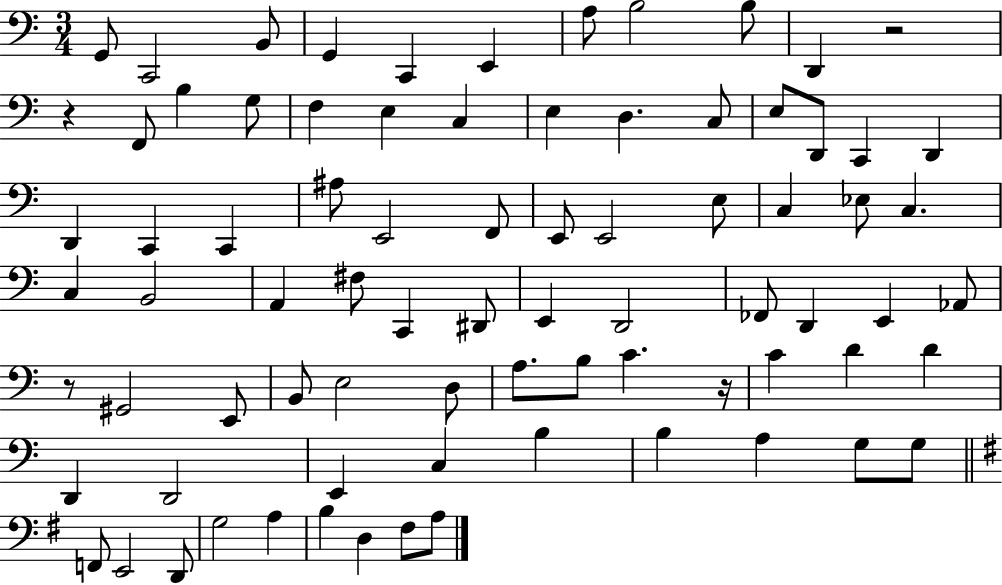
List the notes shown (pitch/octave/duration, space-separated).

G2/e C2/h B2/e G2/q C2/q E2/q A3/e B3/h B3/e D2/q R/h R/q F2/e B3/q G3/e F3/q E3/q C3/q E3/q D3/q. C3/e E3/e D2/e C2/q D2/q D2/q C2/q C2/q A#3/e E2/h F2/e E2/e E2/h E3/e C3/q Eb3/e C3/q. C3/q B2/h A2/q F#3/e C2/q D#2/e E2/q D2/h Fb2/e D2/q E2/q Ab2/e R/e G#2/h E2/e B2/e E3/h D3/e A3/e. B3/e C4/q. R/s C4/q D4/q D4/q D2/q D2/h E2/q C3/q B3/q B3/q A3/q G3/e G3/e F2/e E2/h D2/e G3/h A3/q B3/q D3/q F#3/e A3/e